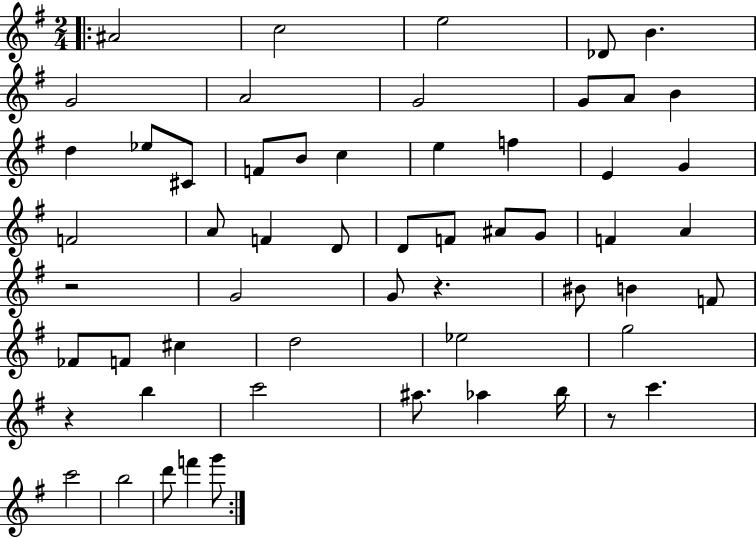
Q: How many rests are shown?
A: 4